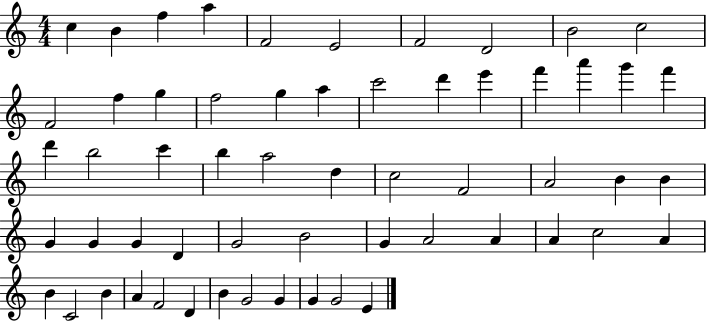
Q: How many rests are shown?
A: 0